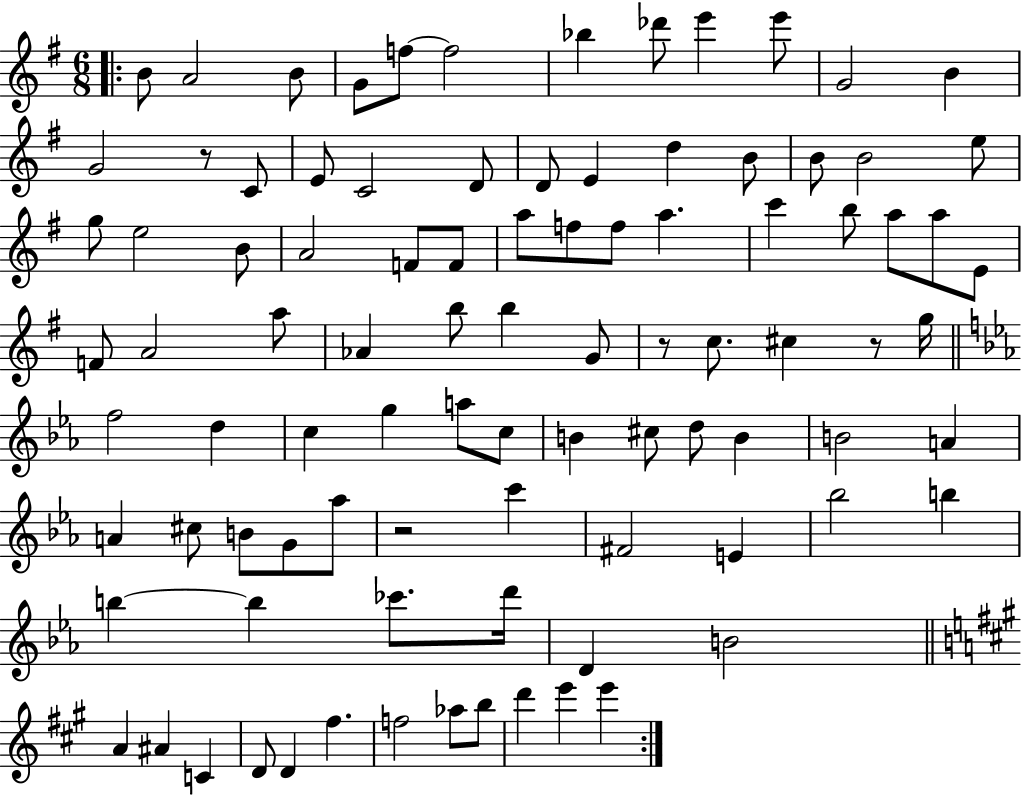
B4/e A4/h B4/e G4/e F5/e F5/h Bb5/q Db6/e E6/q E6/e G4/h B4/q G4/h R/e C4/e E4/e C4/h D4/e D4/e E4/q D5/q B4/e B4/e B4/h E5/e G5/e E5/h B4/e A4/h F4/e F4/e A5/e F5/e F5/e A5/q. C6/q B5/e A5/e A5/e E4/e F4/e A4/h A5/e Ab4/q B5/e B5/q G4/e R/e C5/e. C#5/q R/e G5/s F5/h D5/q C5/q G5/q A5/e C5/e B4/q C#5/e D5/e B4/q B4/h A4/q A4/q C#5/e B4/e G4/e Ab5/e R/h C6/q F#4/h E4/q Bb5/h B5/q B5/q B5/q Cb6/e. D6/s D4/q B4/h A4/q A#4/q C4/q D4/e D4/q F#5/q. F5/h Ab5/e B5/e D6/q E6/q E6/q